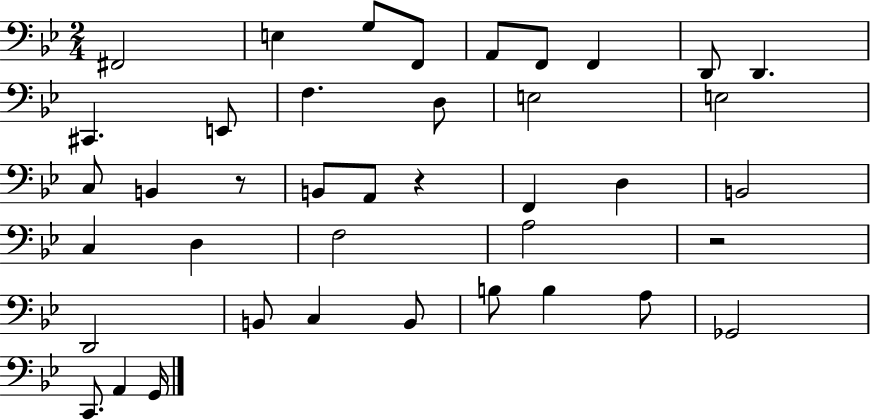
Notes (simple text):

F#2/h E3/q G3/e F2/e A2/e F2/e F2/q D2/e D2/q. C#2/q. E2/e F3/q. D3/e E3/h E3/h C3/e B2/q R/e B2/e A2/e R/q F2/q D3/q B2/h C3/q D3/q F3/h A3/h R/h D2/h B2/e C3/q B2/e B3/e B3/q A3/e Gb2/h C2/e. A2/q G2/s